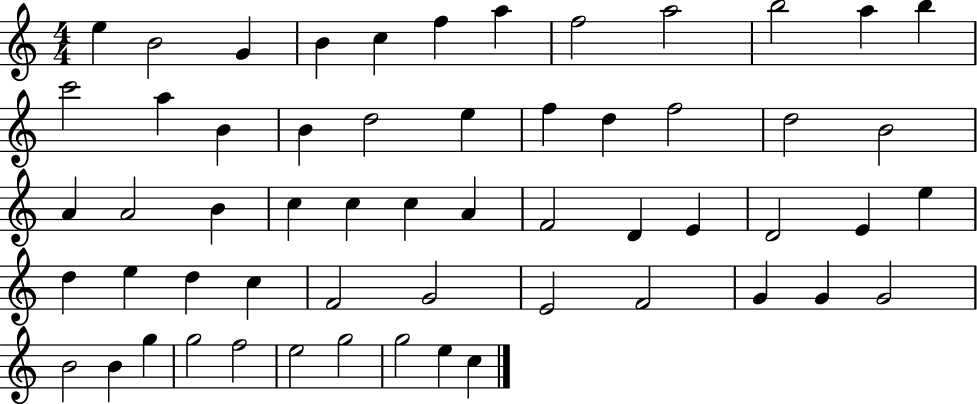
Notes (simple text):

E5/q B4/h G4/q B4/q C5/q F5/q A5/q F5/h A5/h B5/h A5/q B5/q C6/h A5/q B4/q B4/q D5/h E5/q F5/q D5/q F5/h D5/h B4/h A4/q A4/h B4/q C5/q C5/q C5/q A4/q F4/h D4/q E4/q D4/h E4/q E5/q D5/q E5/q D5/q C5/q F4/h G4/h E4/h F4/h G4/q G4/q G4/h B4/h B4/q G5/q G5/h F5/h E5/h G5/h G5/h E5/q C5/q